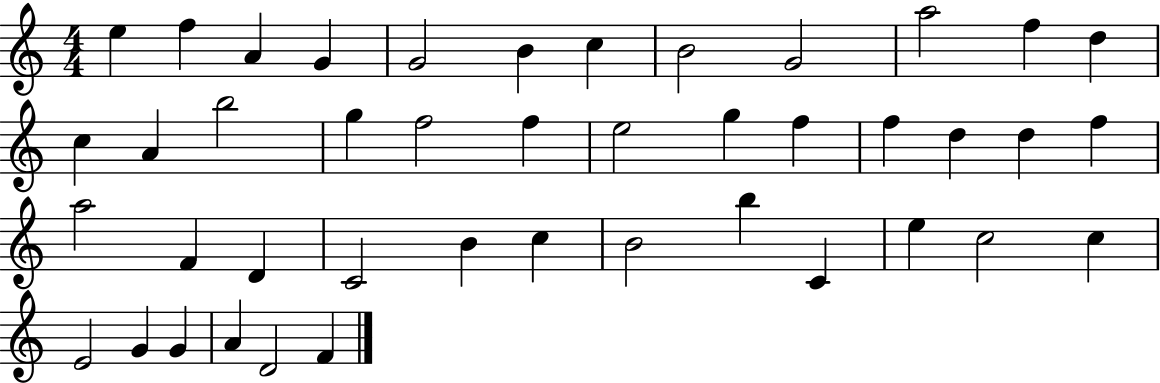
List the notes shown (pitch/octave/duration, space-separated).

E5/q F5/q A4/q G4/q G4/h B4/q C5/q B4/h G4/h A5/h F5/q D5/q C5/q A4/q B5/h G5/q F5/h F5/q E5/h G5/q F5/q F5/q D5/q D5/q F5/q A5/h F4/q D4/q C4/h B4/q C5/q B4/h B5/q C4/q E5/q C5/h C5/q E4/h G4/q G4/q A4/q D4/h F4/q